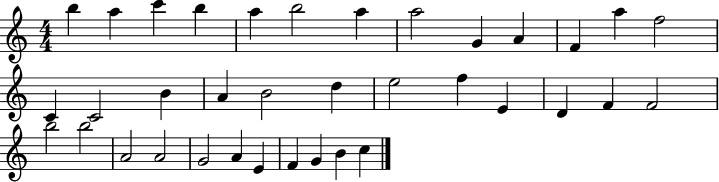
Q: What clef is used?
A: treble